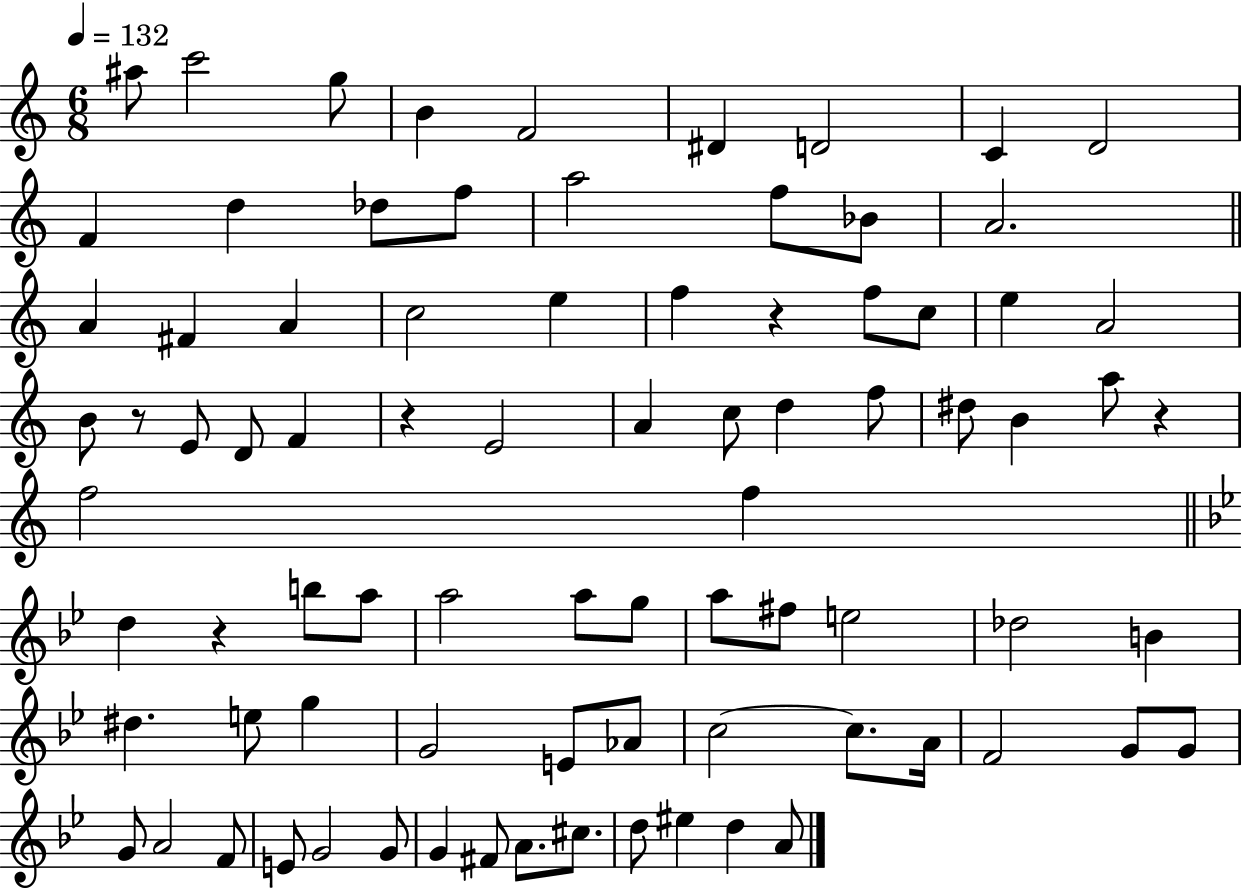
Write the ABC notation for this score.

X:1
T:
M:6/8
L:1/8
Q:1/4=132
K:C
^a c'4 g | B2 F4 | ^D2 =D4 | C2 D4 |
F2 d2 _d f | a4 f _B | A6 ||
K:Am
A2 ^F2 A2 | c4 e2 | f2 z2 f c | e2 A4 |
B z E D F2 | z2 E4 | A2 c d2 f | ^d B2 a z2 |
f4 f2 ||
K:Gm
d2 z2 =b a | a4 a g | a ^f =e4 | _d4 =B2 |
^d3 =e g2 | G4 =E _A | c4- c3/2 A/2 | F4 G G |
G A4 F | =E G4 G | G2 ^F A3/2 ^c3/2 | d ^e2 d2 A |]